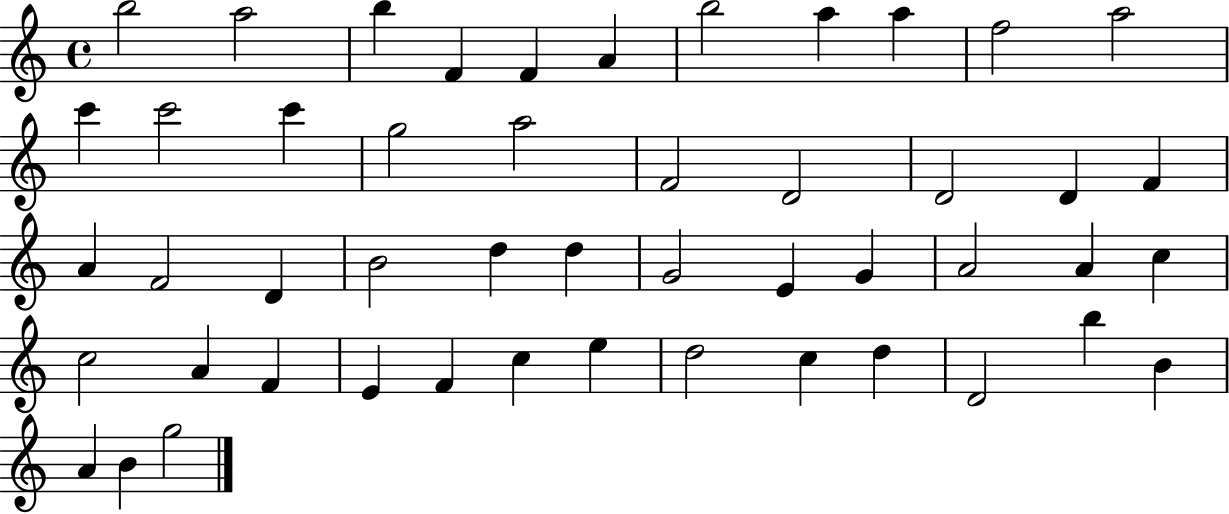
B5/h A5/h B5/q F4/q F4/q A4/q B5/h A5/q A5/q F5/h A5/h C6/q C6/h C6/q G5/h A5/h F4/h D4/h D4/h D4/q F4/q A4/q F4/h D4/q B4/h D5/q D5/q G4/h E4/q G4/q A4/h A4/q C5/q C5/h A4/q F4/q E4/q F4/q C5/q E5/q D5/h C5/q D5/q D4/h B5/q B4/q A4/q B4/q G5/h